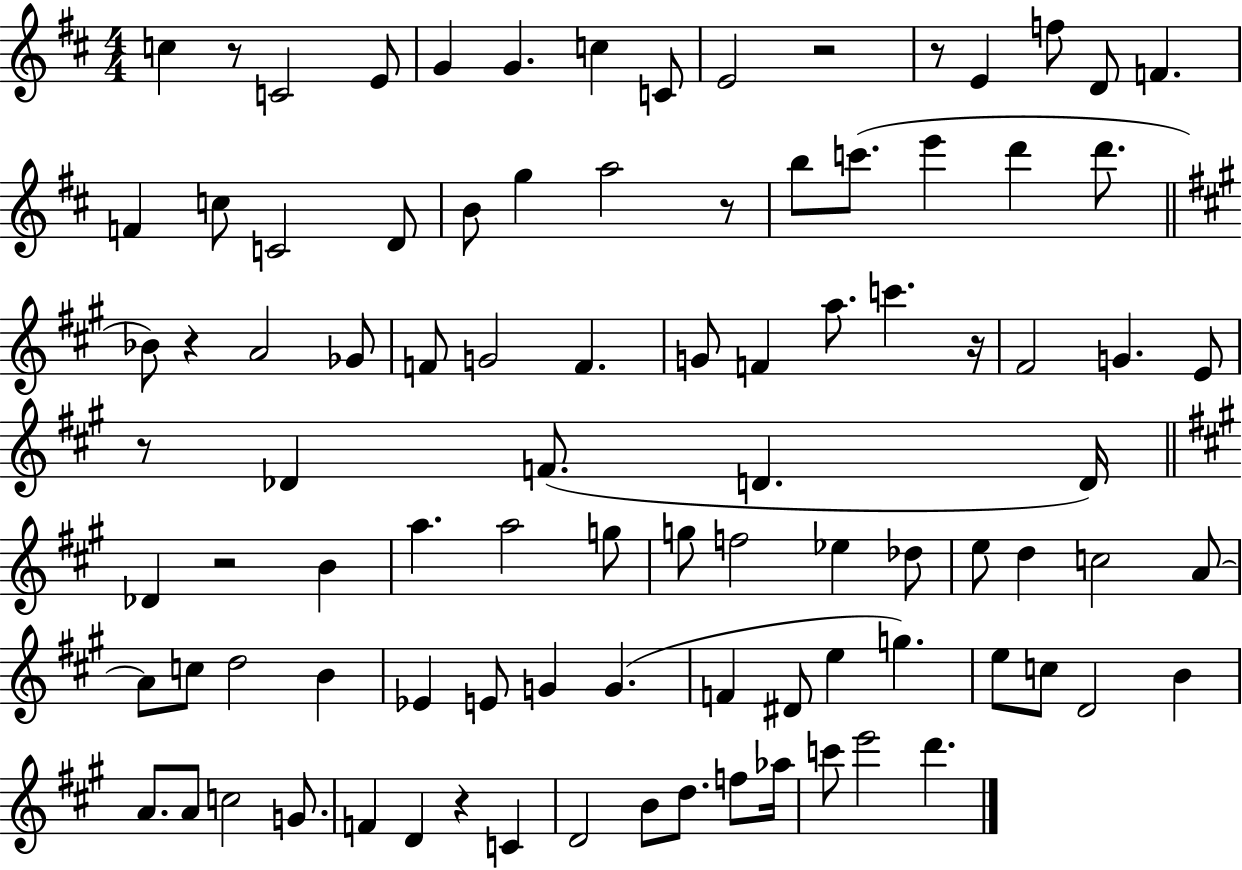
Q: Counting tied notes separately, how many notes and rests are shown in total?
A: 94